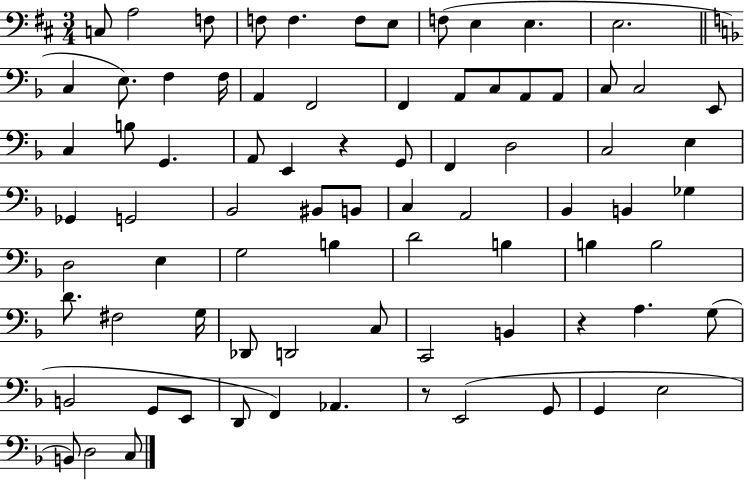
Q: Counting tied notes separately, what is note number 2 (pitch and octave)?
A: A3